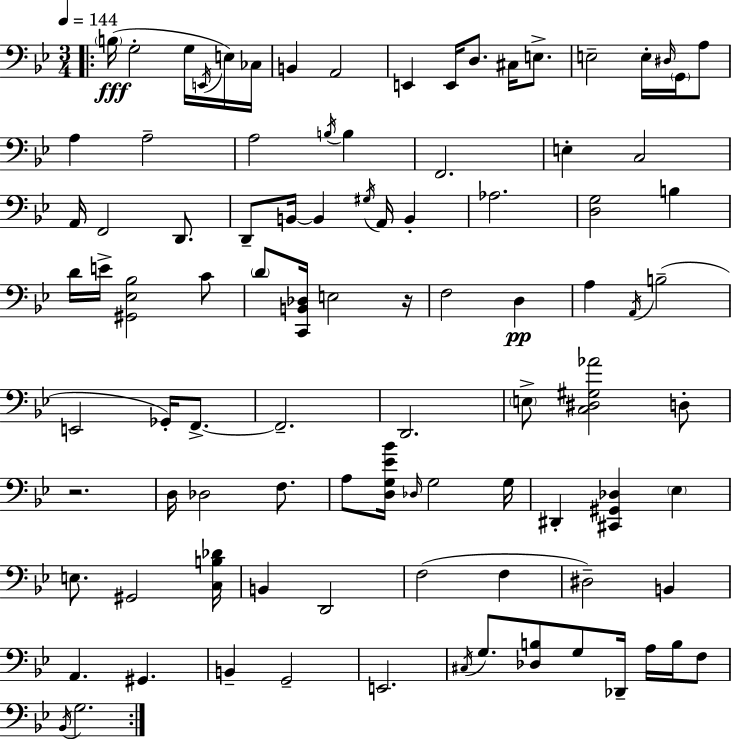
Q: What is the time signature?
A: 3/4